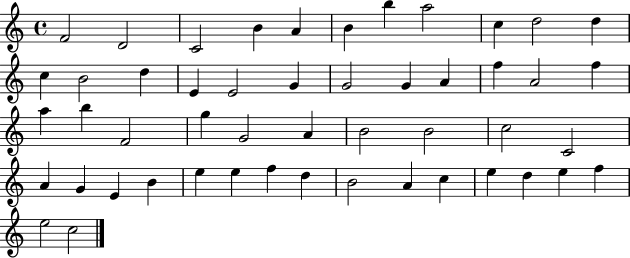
X:1
T:
M:C
L:1/8
K:C
F4 D4 | C4 B2 A2 | B2 b2 a4 | c2 d4 d2 |
c2 B4 d2 | E2 E4 G2 | G4 G2 A2 | f2 A4 f2 |
a2 b2 F4 | g2 G4 A2 | B4 B4 | c4 C4 |
A2 G2 E2 B2 | e2 e2 f2 d2 | B4 A2 c2 | e2 d2 e2 f2 |
e4 c4 |]